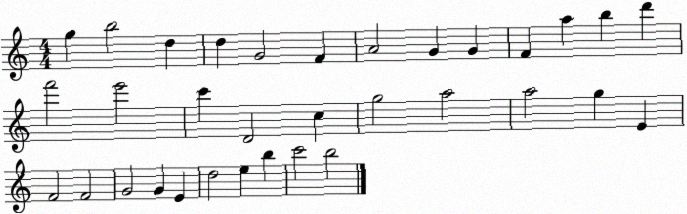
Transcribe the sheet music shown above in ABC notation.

X:1
T:
M:4/4
L:1/8
K:C
g2 b4 d2 | d2 G4 F2 | A4 G2 G2 | F2 a2 b2 d'2 |
f'4 e'4 | c'2 D4 c2 | g4 a4 | a4 g2 E2 |
F4 F4 | G4 G2 E2 | d4 e2 b2 | c'4 b4 |]